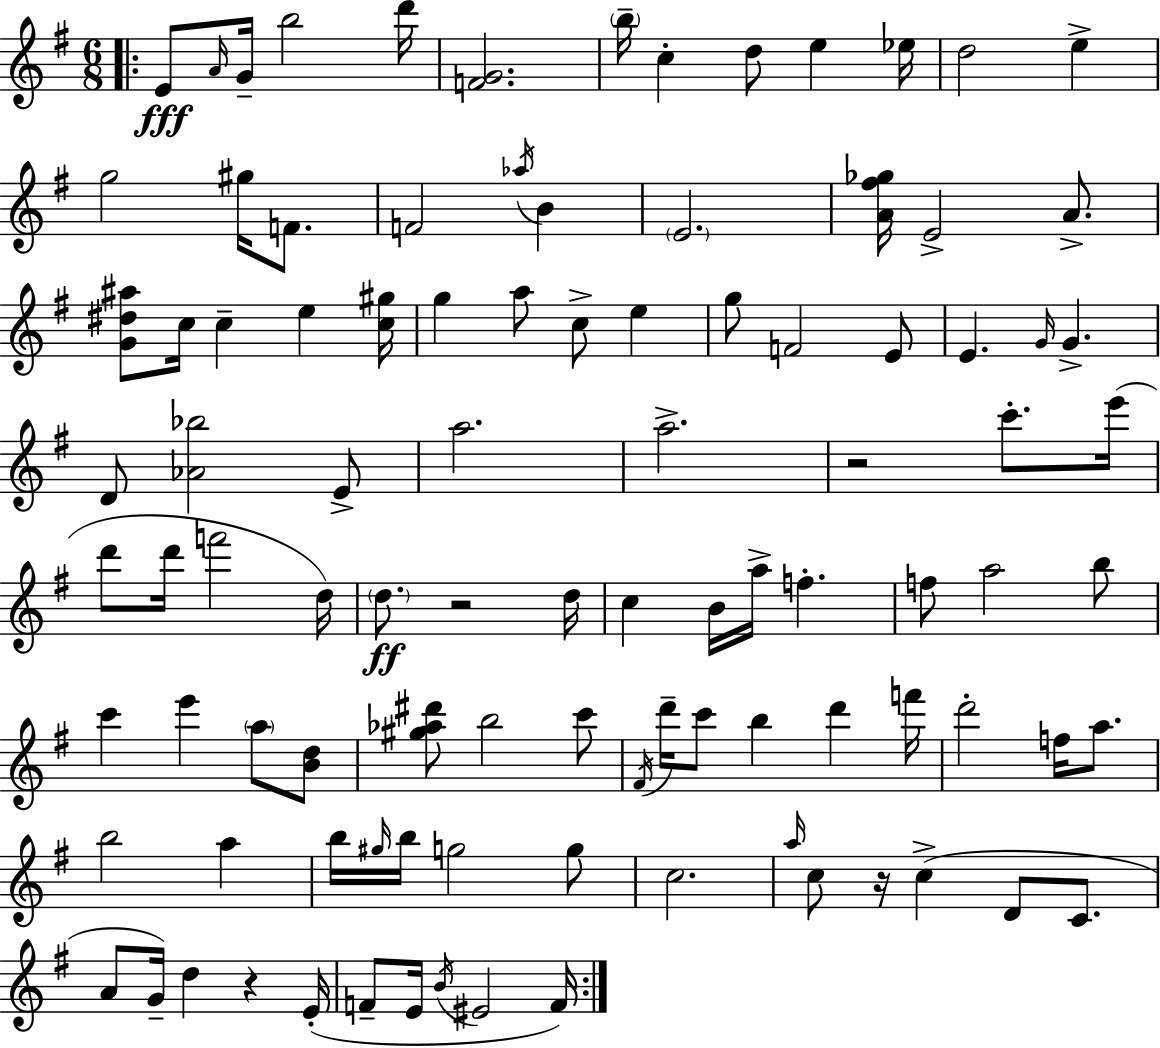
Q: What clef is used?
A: treble